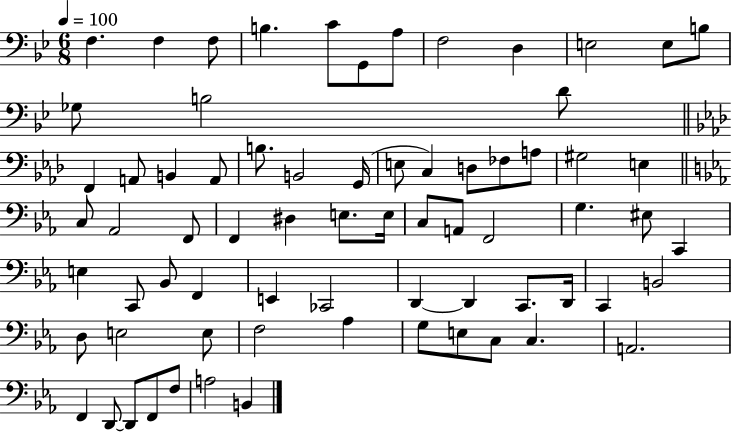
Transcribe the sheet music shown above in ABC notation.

X:1
T:
M:6/8
L:1/8
Q:1/4=100
K:Bb clef=bass
F,3 F,2 F, | =B,3 C G,, A, | F,4 D,2 | =E,4 =E, =B, |
_G, =B,4 D ||
K:Fm clef=bass
F,,2 =A,, =B,,2 =A,, | =B,3/2 =B,,4 (G,,/2 | =E, C,2) =D, _F, =A, | ^G,4 =E,2 ||
K:Eb clef=bass
C, A,,4 F,, | F,,2 ^D,2 =E,3/2 =E,/2 | C, =A,, F,,4 | G,3 ^E, C,,2 |
=E,2 C,, B,, F,,2 | =E,,2 _C,,4 | D,,2- D,,2 C,,3/2 D,,/2 | C,,2 =B,,4 |
D, =E,4 =E, | F,4 A,2 | G, =E, C, C,3 | =A,,6 |
F,,2 D,,- D,, F,, F, | =A,4 =B,,2 |]